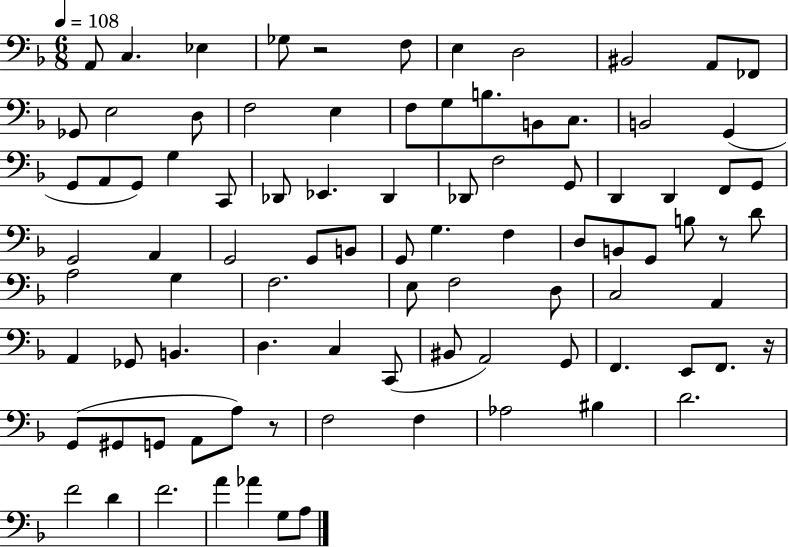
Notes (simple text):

A2/e C3/q. Eb3/q Gb3/e R/h F3/e E3/q D3/h B#2/h A2/e Fb2/e Gb2/e E3/h D3/e F3/h E3/q F3/e G3/e B3/e. B2/e C3/e. B2/h G2/q G2/e A2/e G2/e G3/q C2/e Db2/e Eb2/q. Db2/q Db2/e F3/h G2/e D2/q D2/q F2/e G2/e G2/h A2/q G2/h G2/e B2/e G2/e G3/q. F3/q D3/e B2/e G2/e B3/e R/e D4/e A3/h G3/q F3/h. E3/e F3/h D3/e C3/h A2/q A2/q Gb2/e B2/q. D3/q. C3/q C2/e B#2/e A2/h G2/e F2/q. E2/e F2/e. R/s G2/e G#2/e G2/e A2/e A3/e R/e F3/h F3/q Ab3/h B#3/q D4/h. F4/h D4/q F4/h. A4/q Ab4/q G3/e A3/e